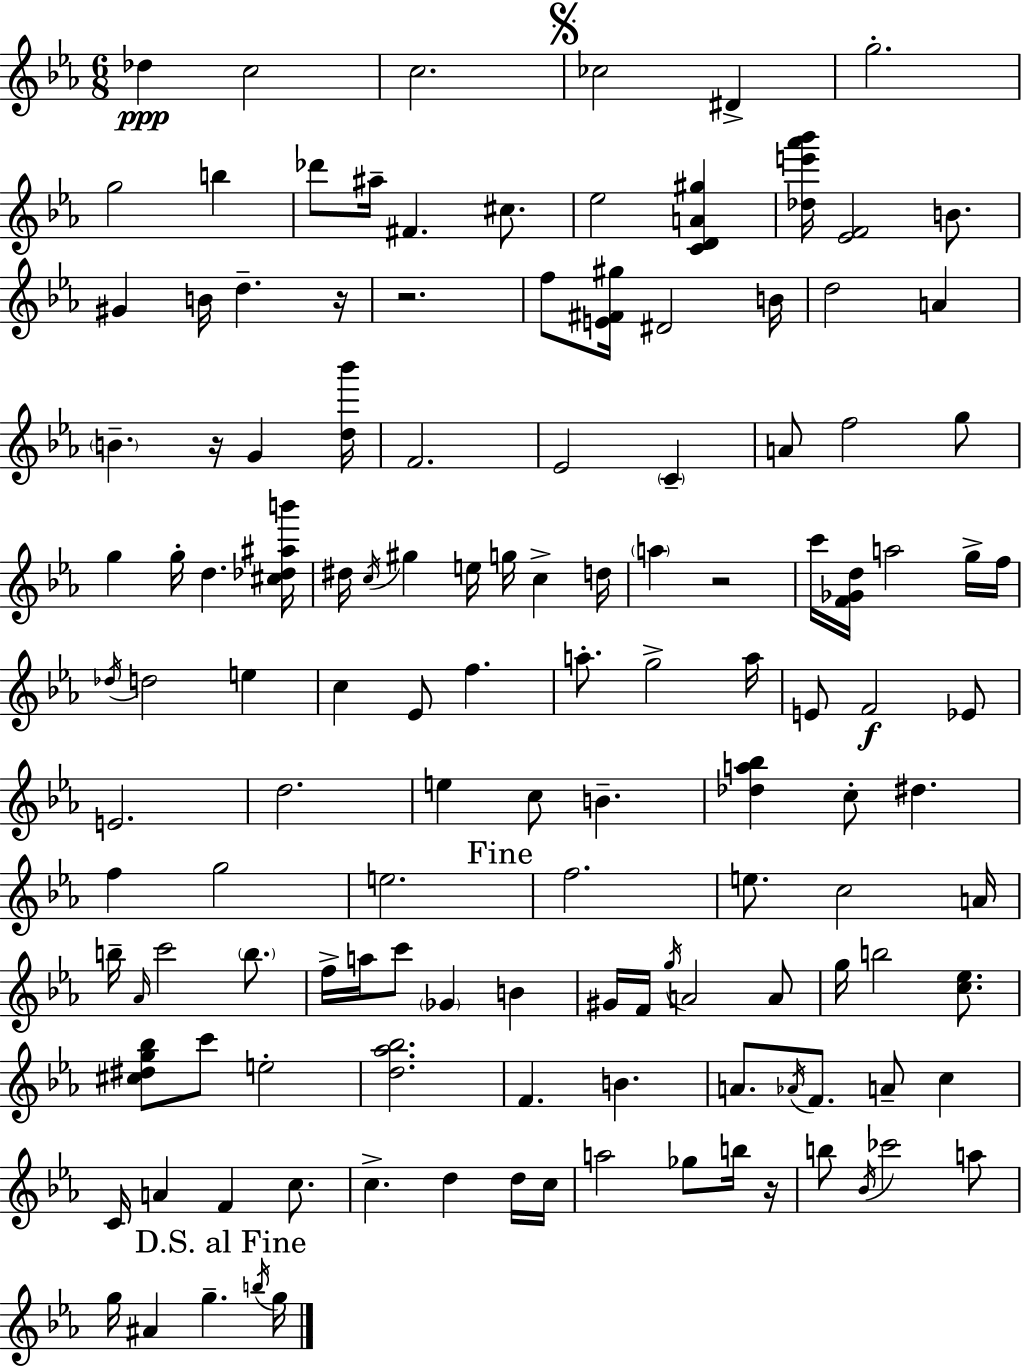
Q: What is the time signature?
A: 6/8